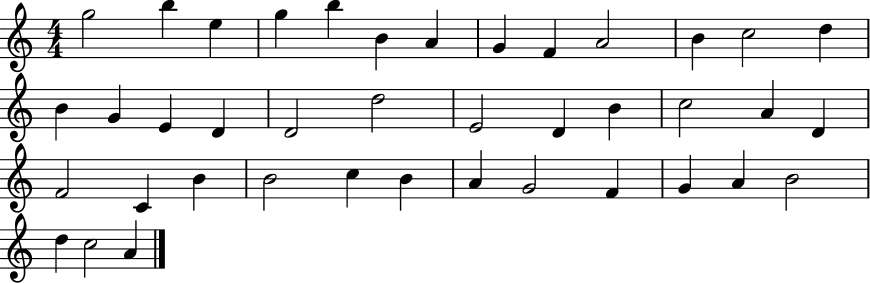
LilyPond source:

{
  \clef treble
  \numericTimeSignature
  \time 4/4
  \key c \major
  g''2 b''4 e''4 | g''4 b''4 b'4 a'4 | g'4 f'4 a'2 | b'4 c''2 d''4 | \break b'4 g'4 e'4 d'4 | d'2 d''2 | e'2 d'4 b'4 | c''2 a'4 d'4 | \break f'2 c'4 b'4 | b'2 c''4 b'4 | a'4 g'2 f'4 | g'4 a'4 b'2 | \break d''4 c''2 a'4 | \bar "|."
}